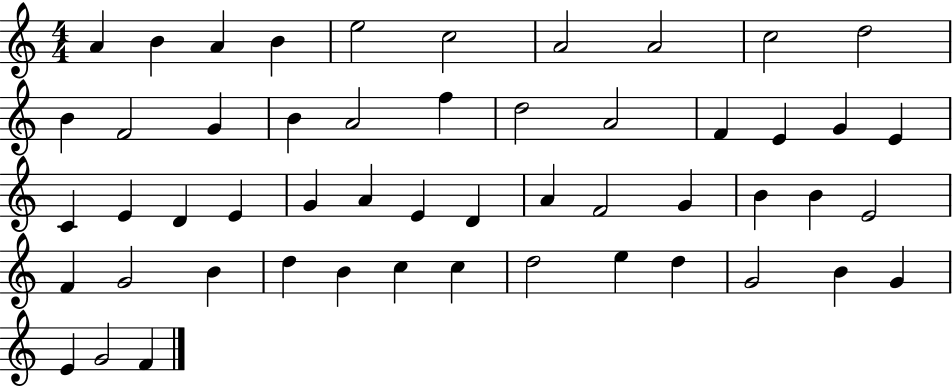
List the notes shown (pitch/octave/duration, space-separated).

A4/q B4/q A4/q B4/q E5/h C5/h A4/h A4/h C5/h D5/h B4/q F4/h G4/q B4/q A4/h F5/q D5/h A4/h F4/q E4/q G4/q E4/q C4/q E4/q D4/q E4/q G4/q A4/q E4/q D4/q A4/q F4/h G4/q B4/q B4/q E4/h F4/q G4/h B4/q D5/q B4/q C5/q C5/q D5/h E5/q D5/q G4/h B4/q G4/q E4/q G4/h F4/q